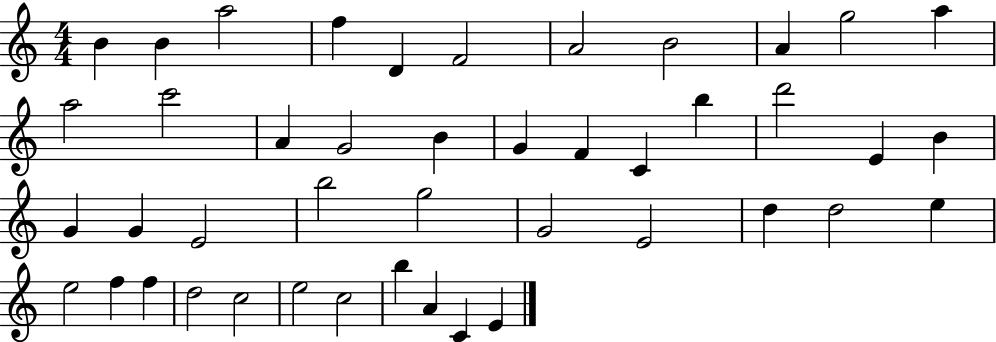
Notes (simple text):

B4/q B4/q A5/h F5/q D4/q F4/h A4/h B4/h A4/q G5/h A5/q A5/h C6/h A4/q G4/h B4/q G4/q F4/q C4/q B5/q D6/h E4/q B4/q G4/q G4/q E4/h B5/h G5/h G4/h E4/h D5/q D5/h E5/q E5/h F5/q F5/q D5/h C5/h E5/h C5/h B5/q A4/q C4/q E4/q